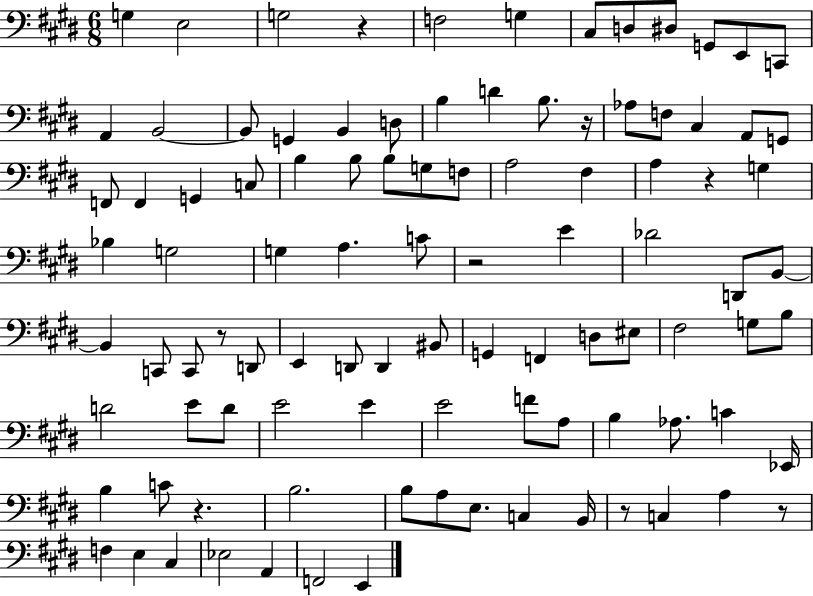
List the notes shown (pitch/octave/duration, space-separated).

G3/q E3/h G3/h R/q F3/h G3/q C#3/e D3/e D#3/e G2/e E2/e C2/e A2/q B2/h B2/e G2/q B2/q D3/e B3/q D4/q B3/e. R/s Ab3/e F3/e C#3/q A2/e G2/e F2/e F2/q G2/q C3/e B3/q B3/e B3/e G3/e F3/e A3/h F#3/q A3/q R/q G3/q Bb3/q G3/h G3/q A3/q. C4/e R/h E4/q Db4/h D2/e B2/e B2/q C2/e C2/e R/e D2/e E2/q D2/e D2/q B#2/e G2/q F2/q D3/e E#3/e F#3/h G3/e B3/e D4/h E4/e D4/e E4/h E4/q E4/h F4/e A3/e B3/q Ab3/e. C4/q Eb2/s B3/q C4/e R/q. B3/h. B3/e A3/e E3/e. C3/q B2/s R/e C3/q A3/q R/e F3/q E3/q C#3/q Eb3/h A2/q F2/h E2/q